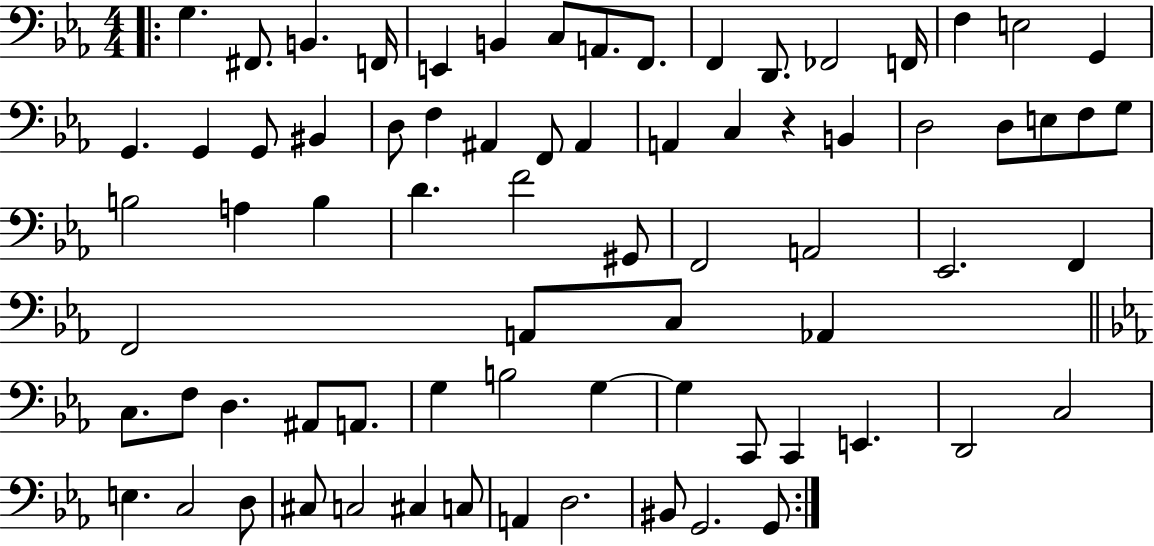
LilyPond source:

{
  \clef bass
  \numericTimeSignature
  \time 4/4
  \key ees \major
  \repeat volta 2 { \bar ".|:" g4. fis,8. b,4. f,16 | e,4 b,4 c8 a,8. f,8. | f,4 d,8. fes,2 f,16 | f4 e2 g,4 | \break g,4. g,4 g,8 bis,4 | d8 f4 ais,4 f,8 ais,4 | a,4 c4 r4 b,4 | d2 d8 e8 f8 g8 | \break b2 a4 b4 | d'4. f'2 gis,8 | f,2 a,2 | ees,2. f,4 | \break f,2 a,8 c8 aes,4 | \bar "||" \break \key c \minor c8. f8 d4. ais,8 a,8. | g4 b2 g4~ | g4 c,8 c,4 e,4. | d,2 c2 | \break e4. c2 d8 | cis8 c2 cis4 c8 | a,4 d2. | bis,8 g,2. g,8 | \break }
}